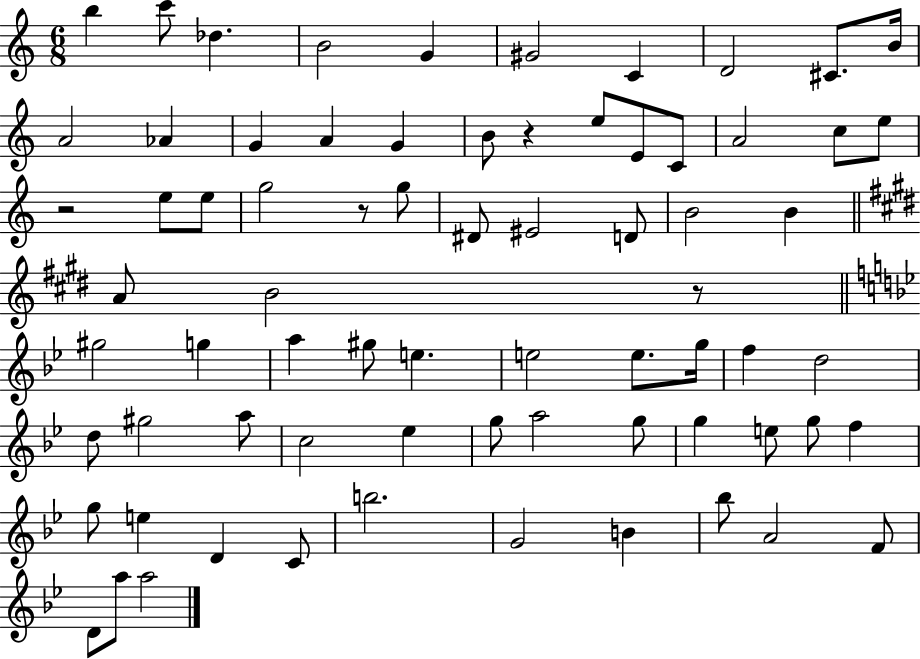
X:1
T:
M:6/8
L:1/8
K:C
b2 c' _d3 | B4 G2 | ^G4 C2 | D4 ^C3/2 B/2 |
A4 _A2 | G2 A2 G2 | B z2 e E C | A4 c e |
z4 e e | g4 z g | ^D ^E4 =D | B4 B2 ||
K:E
A B4 z ||
K:Gm
^g4 =g2 | a2 ^g =e3 | =e4 =e3/2 g/2 | f2 d4 |
d ^g4 a | c4 e2 | g a4 g | g2 =e g f2 |
g =e2 D2 C | =b6 | G4 =B2 | b A4 F |
D a a4 |]